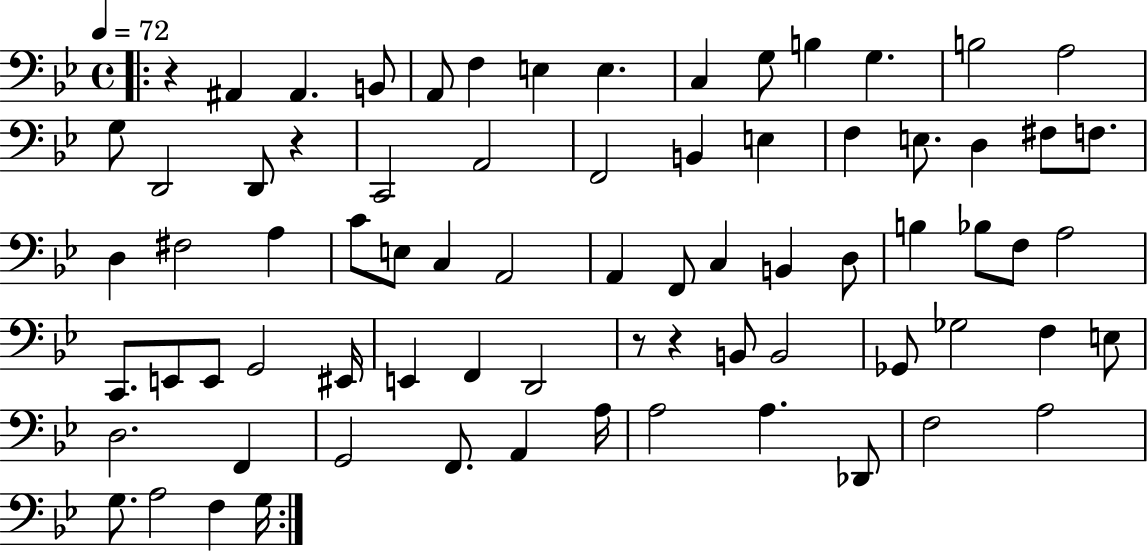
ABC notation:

X:1
T:
M:C
L:1/8
Q:1/4=72
K:Bb clef=bass
|: z2 ^A,,2 ^A,,3 =B,, | A,, F,2 =E,2 =E,3 | C,2 G, =B,2 G,3 | =B,4 A,4 |
G, D,,4 D,, z2 | C,,4 A,,4 | F,,4 =B,,2 =E,2 | F,2 =E,3/2 D,2 ^F, =F,3/2 |
D,2 ^F,4 A,2 | C =E, C,2 A,,4 | A,,2 F,, C,2 =B,,2 D, | =B,2 _B, F, A,4 |
C,,3/2 =E,, =E,, G,,4 ^E,,/2 | =E,,2 F,,2 D,,4 | z z2 =B,, =B,,4 | _G,, _G,4 F,2 =E, |
D,6 F,,2 | G,,4 F,,3/2 A,,2 A,/2 | A,4 A,3 _D,, | F,4 A,4 |
G,3/2 A,4 F,2 G,/2 :|